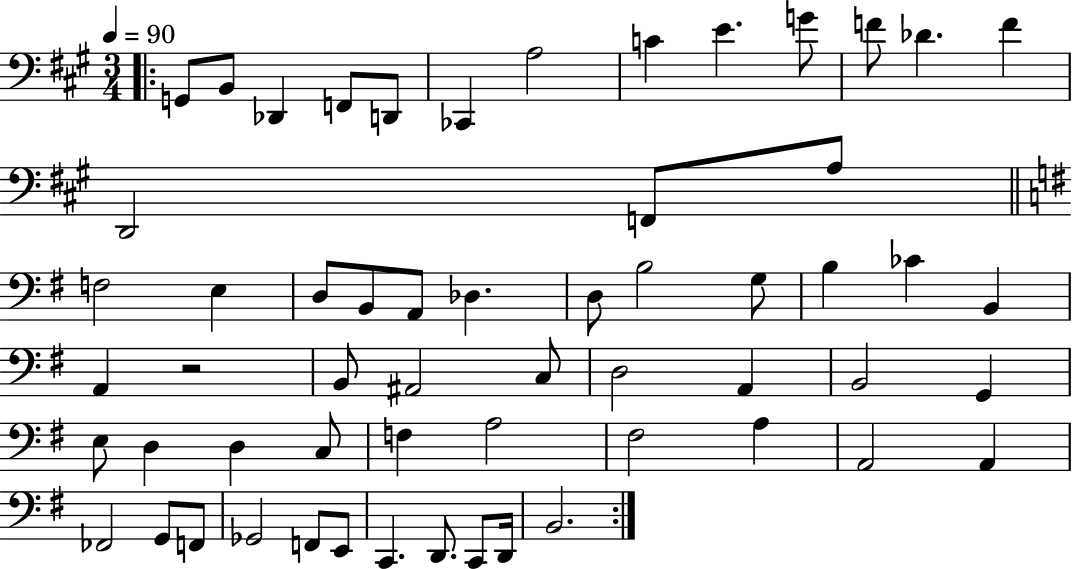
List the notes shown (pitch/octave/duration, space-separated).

G2/e B2/e Db2/q F2/e D2/e Cb2/q A3/h C4/q E4/q. G4/e F4/e Db4/q. F4/q D2/h F2/e A3/e F3/h E3/q D3/e B2/e A2/e Db3/q. D3/e B3/h G3/e B3/q Cb4/q B2/q A2/q R/h B2/e A#2/h C3/e D3/h A2/q B2/h G2/q E3/e D3/q D3/q C3/e F3/q A3/h F#3/h A3/q A2/h A2/q Fb2/h G2/e F2/e Gb2/h F2/e E2/e C2/q. D2/e. C2/e D2/s B2/h.